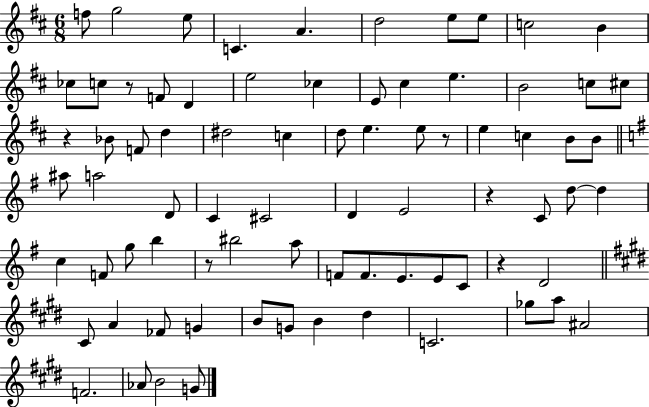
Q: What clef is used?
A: treble